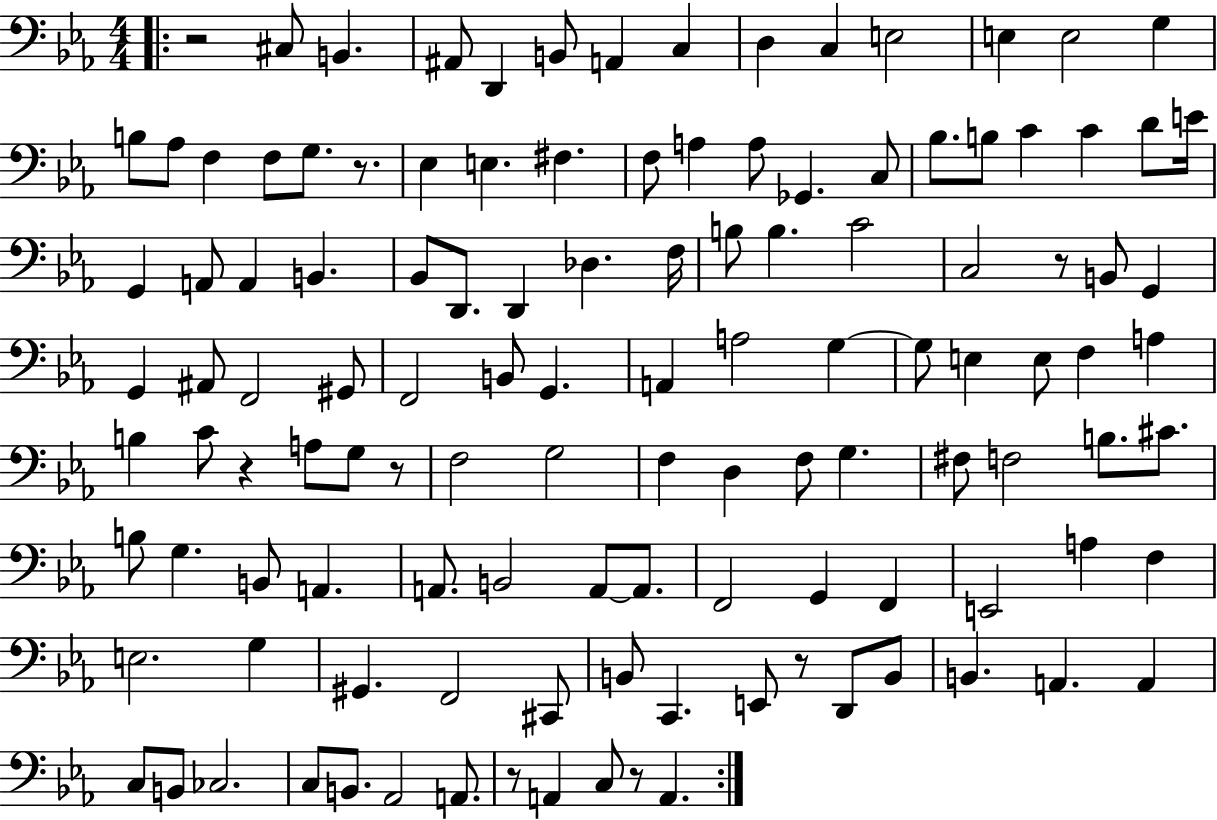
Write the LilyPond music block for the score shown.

{
  \clef bass
  \numericTimeSignature
  \time 4/4
  \key ees \major
  \repeat volta 2 { \bar ".|:" r2 cis8 b,4. | ais,8 d,4 b,8 a,4 c4 | d4 c4 e2 | e4 e2 g4 | \break b8 aes8 f4 f8 g8. r8. | ees4 e4. fis4. | f8 a4 a8 ges,4. c8 | bes8. b8 c'4 c'4 d'8 e'16 | \break g,4 a,8 a,4 b,4. | bes,8 d,8. d,4 des4. f16 | b8 b4. c'2 | c2 r8 b,8 g,4 | \break g,4 ais,8 f,2 gis,8 | f,2 b,8 g,4. | a,4 a2 g4~ | g8 e4 e8 f4 a4 | \break b4 c'8 r4 a8 g8 r8 | f2 g2 | f4 d4 f8 g4. | fis8 f2 b8. cis'8. | \break b8 g4. b,8 a,4. | a,8. b,2 a,8~ a,8. | f,2 g,4 f,4 | e,2 a4 f4 | \break e2. g4 | gis,4. f,2 cis,8 | b,8 c,4. e,8 r8 d,8 b,8 | b,4. a,4. a,4 | \break c8 b,8 ces2. | c8 b,8. aes,2 a,8. | r8 a,4 c8 r8 a,4. | }
}